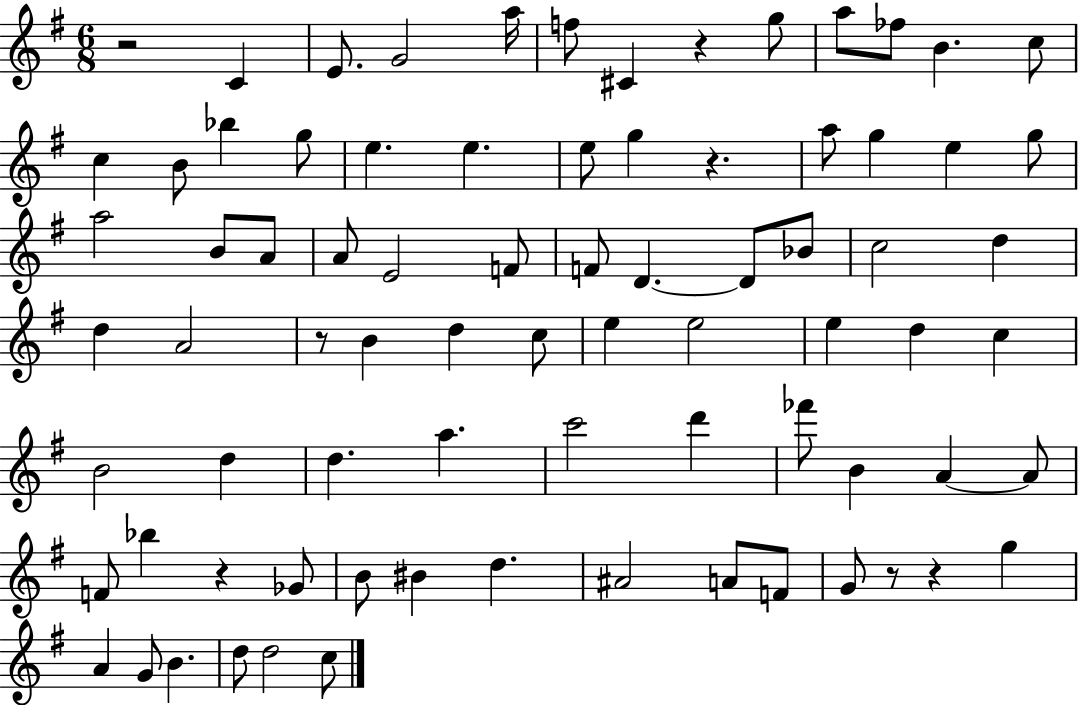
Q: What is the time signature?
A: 6/8